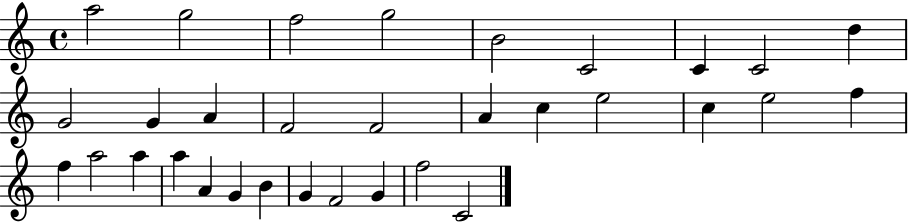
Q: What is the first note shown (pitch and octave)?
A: A5